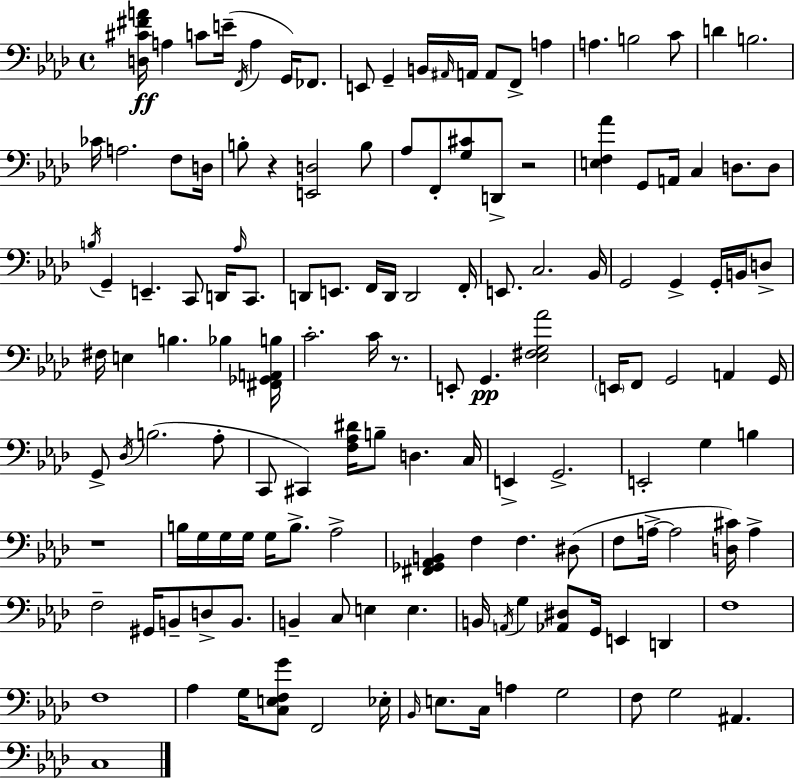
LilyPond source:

{
  \clef bass
  \time 4/4
  \defaultTimeSignature
  \key f \minor
  <d cis' fis' a'>16\ff a4 c'8 e'16--( \acciaccatura { f,16 } a4 g,16) fes,8. | e,8 g,4-- b,16 \grace { ais,16 } a,16 a,8 f,8-> a4 | a4. b2 c'8 | d'4 b2. | \break ces'16 a2. f8 d16 | b8-. r4 <e, d>2 b8 | aes8 f,8-. <g cis'>8 d,8-> r2 | <e f aes'>4 g,8 a,16 c4 d8. d8 | \break \acciaccatura { b16 } g,4-- e,4.-- c,8 d,16 \grace { aes16 } c,8. | d,8 e,8. f,16 d,16 d,2 f,16-. | e,8. c2. bes,16 | g,2 g,4-> g,16-. b,16 d8-> | \break fis16 e4 b4. bes4 <fis, ges, a, b>16 | c'2.-. c'16 r8. | e,8-. g,4.\pp <ees fis g aes'>2 | \parenthesize e,16 f,8 g,2 a,4 g,16 | \break g,8-> \acciaccatura { des16 } b2.( aes8-. | c,8 cis,4) <f aes dis'>16 b8-- d4. c16 | e,4-> g,2.-> | e,2-. g4 b4 | \break r1 | b16 g16 g16 g16 g16 b8.-> aes2-> | <fis, ges, aes, b,>4 f4 f4. dis8( | f8 a16->~ a2 <d cis'>16) a4-> | \break f2-- gis,16 b,8-- d8-> b,8. | b,4-- c8 e4 e4. | b,16 \acciaccatura { a,16 } g4 <aes, dis>8 g,16 e,4 d,4 | f1 | \break f1 | aes4 g16 <c e f g'>8 f,2 ees16-. | \grace { bes,16 } e8. c16 a4 g2 | f8 g2 ais,4. | \break c1 | \bar "|."
}